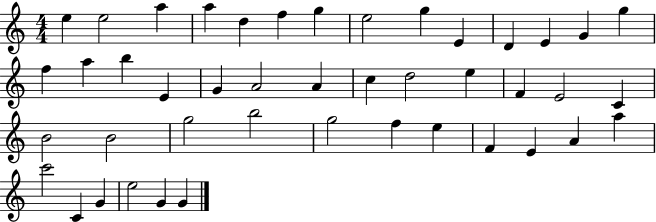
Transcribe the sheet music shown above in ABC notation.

X:1
T:
M:4/4
L:1/8
K:C
e2 e4 a2 | a2 d2 f2 g2 | e4 g2 E2 | D2 E2 G2 g2 |
f2 a2 b2 E2 | G2 A4 A2 | c2 d4 e2 | F2 E4 C2 |
B4 B4 | g4 b4 | g4 f2 e2 | F2 E2 A2 a2 |
c'4 C2 G2 | e4 G2 G2 |]